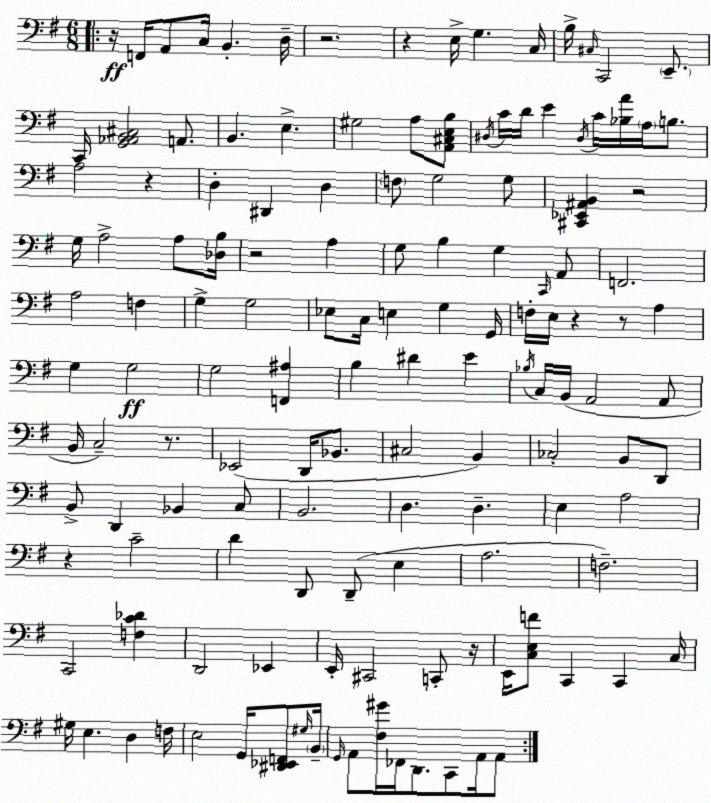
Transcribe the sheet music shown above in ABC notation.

X:1
T:
M:6/8
L:1/8
K:G clef=bass
|: !ff!z/2 =F,,/2 A,, C,/2 .B,,3 !tenuto!D,/2 | z6 | z2 !accent!E,/2 G,3 C,/2 | !accent!B,/2 {^C,/2} =C,,4 !tenuto!E,,3/2 |
C,,/2 [G,,_A,,B,,^C,]4 =A,,3/2 | B,,3 !accent!E,3 | ^G,4 A, [A,,^C,E,B,] | {/^D,/2} C/2 =D/2 E2 {/^D,/2} C/2 [_B,A]/2 A,/2 =B,3/2 |
A,4 z2 | .D,2 ^D,,2 =D,2 | =F, G,4 G, | [^C,,_E,,^A,,B,,]2 z4 |
G,/2 !accent!A,4 A, [_D,B,]/2 | z4 A,2 | G, B,2 G,2 {C,,/2} A,, | =F,,6 |
A,4 =F,2 | !accent!G,2 G,4 | _E, C,/2 =E,2 G,2 G,,/2 | .=F,/2 E,/2 z2 z A,2 |
G,2 !ff!G,4 | G,4 [=F,,^A,]2 | B,2 ^D2 E2 | {/_B,/2} C,/2 (=B,,/2 A,,4 A,, |
B,,/2 !tenuto!C,4) z3/2 | (_E,,4 D,,/2 _B,,3/2 | ^C,4 B,,2) | ._C,4 B,, D,, |
!accent!B,, D,,2 _B,,2 C, | B,,6 | D,3 !tenuto!D,3 | E,2 A,4 |
z2 !tenuto!C4 | D2 D,, (!tenuto!D,, E,2 | A,6 | !tenuto!=F,6) |
C,,4 [=F,C_D]2 | D,,4 _E,,2 | .E,,/2 ^C,,4 .=C,, z/2 | E,,/2 [C,E,=F] C,,2 C,,2 C,/2 |
^G,/2 E,3 D,2 =F,/2 | E,4 G,,/2 [^D,,_E,,=F,,] {^G,/2} !tenuto!B,,/2 | {G,,/2} A,, [F,^G]/2 _F,,/2 D,,3/2 C,, A,,/2 A,, :|